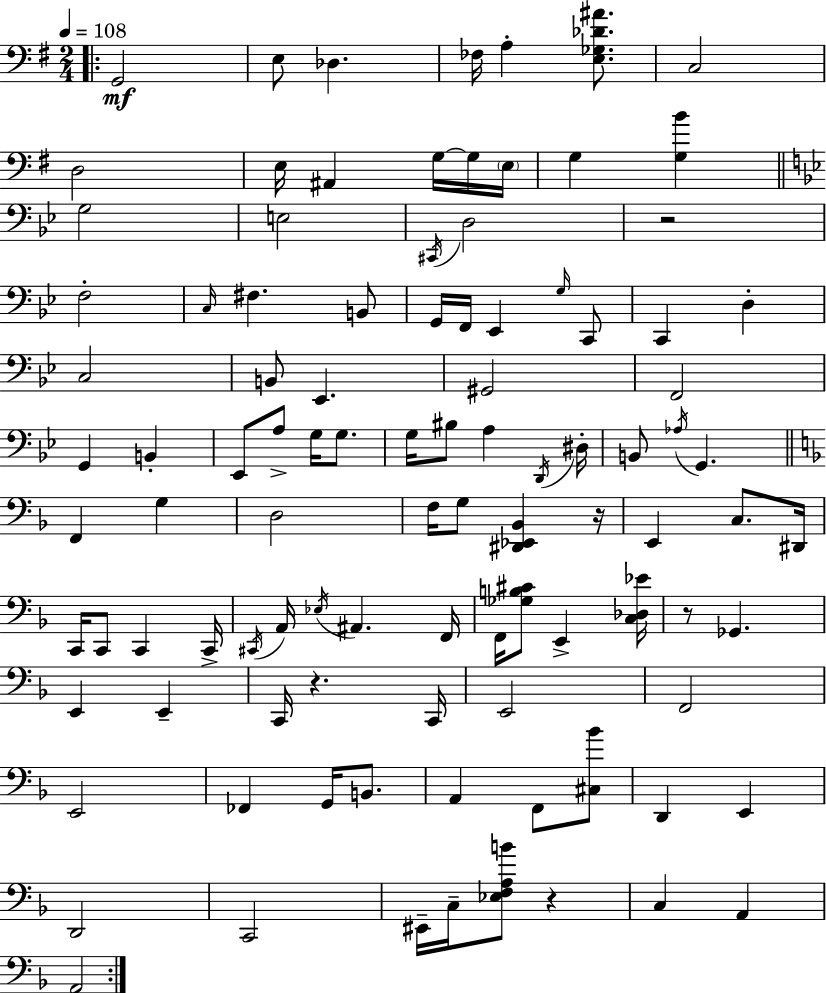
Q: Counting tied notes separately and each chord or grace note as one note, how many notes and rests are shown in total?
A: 100